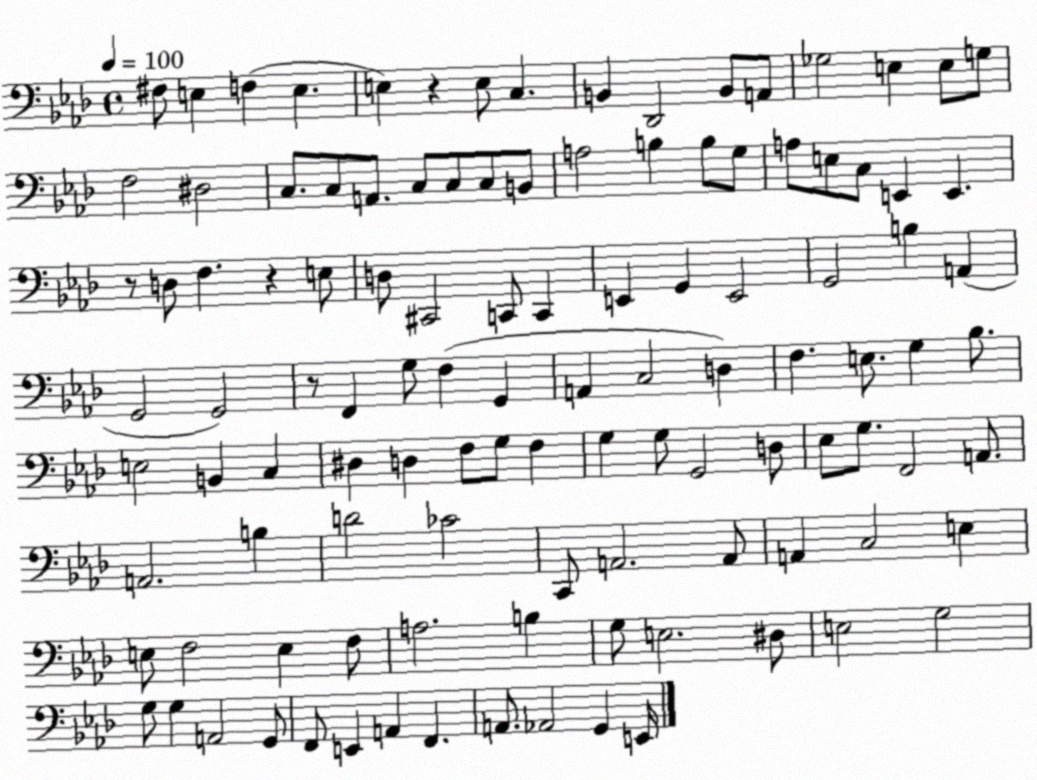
X:1
T:
M:C
L:1/8
Q:1/4=100
K:Ab clef=bass
^F, =E,2 (=F,2 =E,3 | =E,2) z2 =E, C,3 | =B,,2 D,,4 =B,, =A,, | _G,4 =E,2 =E, =G, |
F,4 ^D,4 | C,3/2 C, =A,,3/2 C, C, C, =B,, | =A,4 =B,2 =B, G, | =A, =E, C, =E,,2 =E,,3 |
z =D, F,3 z2 =E, | =D, ^C,,4 =C,, =C,,2 | =E,,2 G,,2 =E,,4 | G,,4 =B,2 (=A,,2 |
G,,4 G,,4) | z F,,2 G, (F,2 G,,2 | =A,,2 C,4 =D,2) | F,3 =E,3/2 G,2 B,3/2 |
=E,4 =B,,2 C,2 | ^D,2 =D,2 F, G, F,2 | G,2 G, G,,4 =D, | E, G,3/2 F,,4 =A,,3/2 |
=A,,6 =B,2 | =D4 _C4 | C,, =A,,6 =A,, | =A,,2 C,4 =E,2 |
=E, F,4 =E,2 F, | =A,6 =B,2 | G, =E,6 ^D, | =E,4 G,4 |
G, G,2 =A,,4 G,, | F,, =E,,2 =A,,2 F,,3 | =A,,3/2 _A,,4 G,,2 =E,,/2 |]